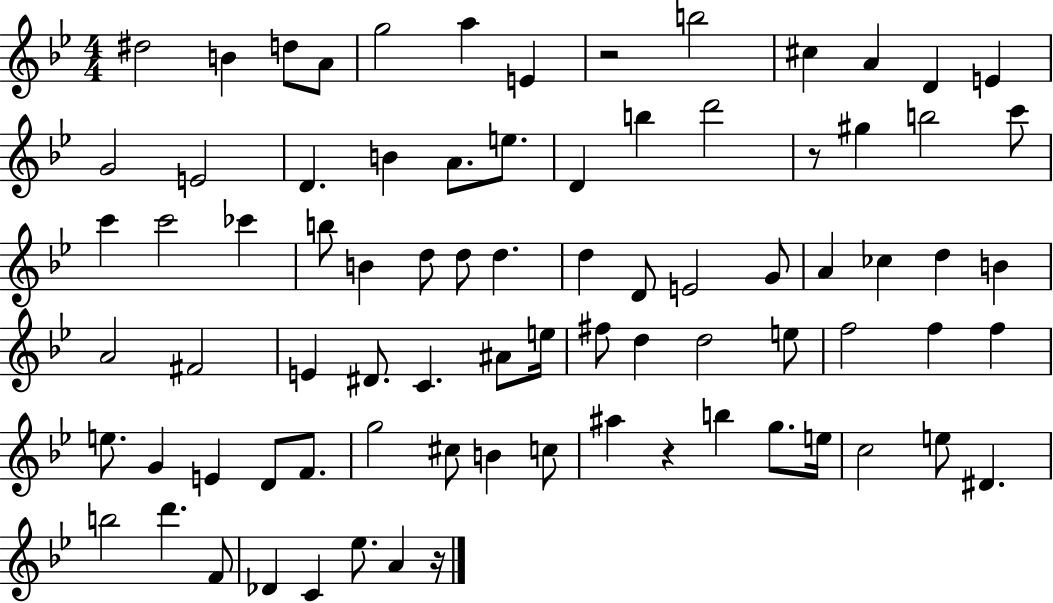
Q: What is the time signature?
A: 4/4